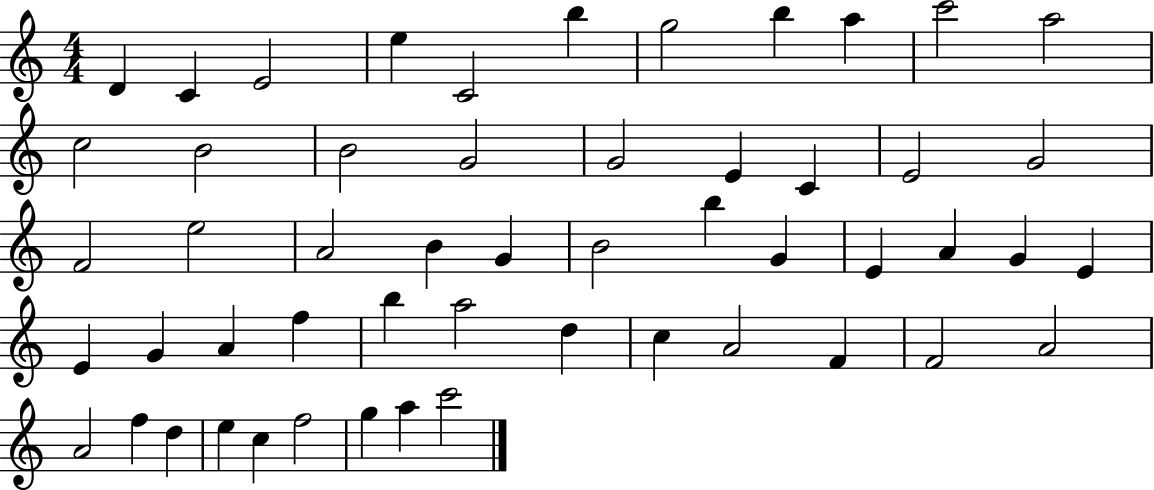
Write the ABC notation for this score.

X:1
T:
M:4/4
L:1/8
K:C
D2 C2 E4 | e2 C4 b2 | g4 b2 a2 | c'4 a4 |
c4 B4 | B4 G4 | G4 E2 C2 | E4 G4 |
F4 e4 | A4 B2 G2 | B4 b2 G2 | E2 A2 G2 E2 |
E2 G2 A2 f2 | b2 a4 d2 | c2 A4 F2 | F4 A4 |
A4 f2 d2 | e2 c2 f4 | g2 a2 c'4 |]